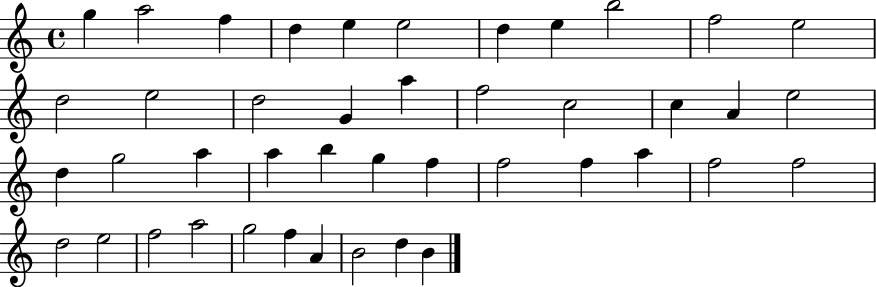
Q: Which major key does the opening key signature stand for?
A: C major